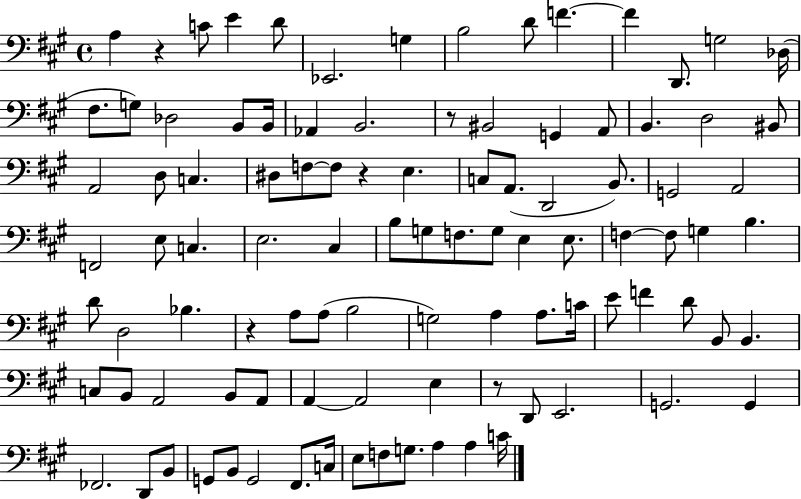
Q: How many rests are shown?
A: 5